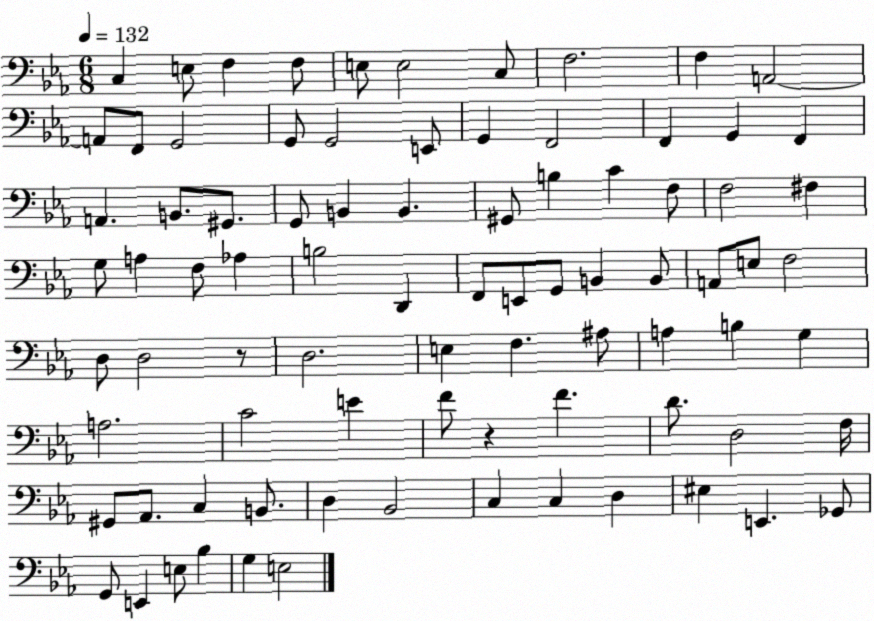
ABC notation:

X:1
T:
M:6/8
L:1/8
Q:1/4=132
K:Eb clef=bass
C,2 =E, F,2 F, | =E, =E,4 C, | F,6 | F,2 =A,,4- |
=A,, F,, G,,4 | G,, G,,4 =E,, | G,,2 F,,4 | F,,2 G,,2 F,,2 |
=A,,3 =B,,3/2 ^G,,3/2 | G,, =B,,2 =B,,3 | ^G,, =B,2 C2 F, | F,4 ^F,2 |
G, =A,2 F, _A,2 | =B,4 D,,2 | F,, =E,, G,, =B,,2 =B,, | =A,, =E, F,4 |
D, D,4 z | D,6 | =E,2 F,3 ^A, | =A,2 =B,2 G,2 |
=A,6 | C4 =E2 | F z2 F3 | D3/2 D,4 F,/2 |
^G,, A,,3/2 C,2 =B,,3/2 | D,2 B,,4 | C,2 C,2 D,2 | ^E,2 =E,,3 _G,, |
G,, =E,,2 =E, B,2 | G,2 =E,4 |]